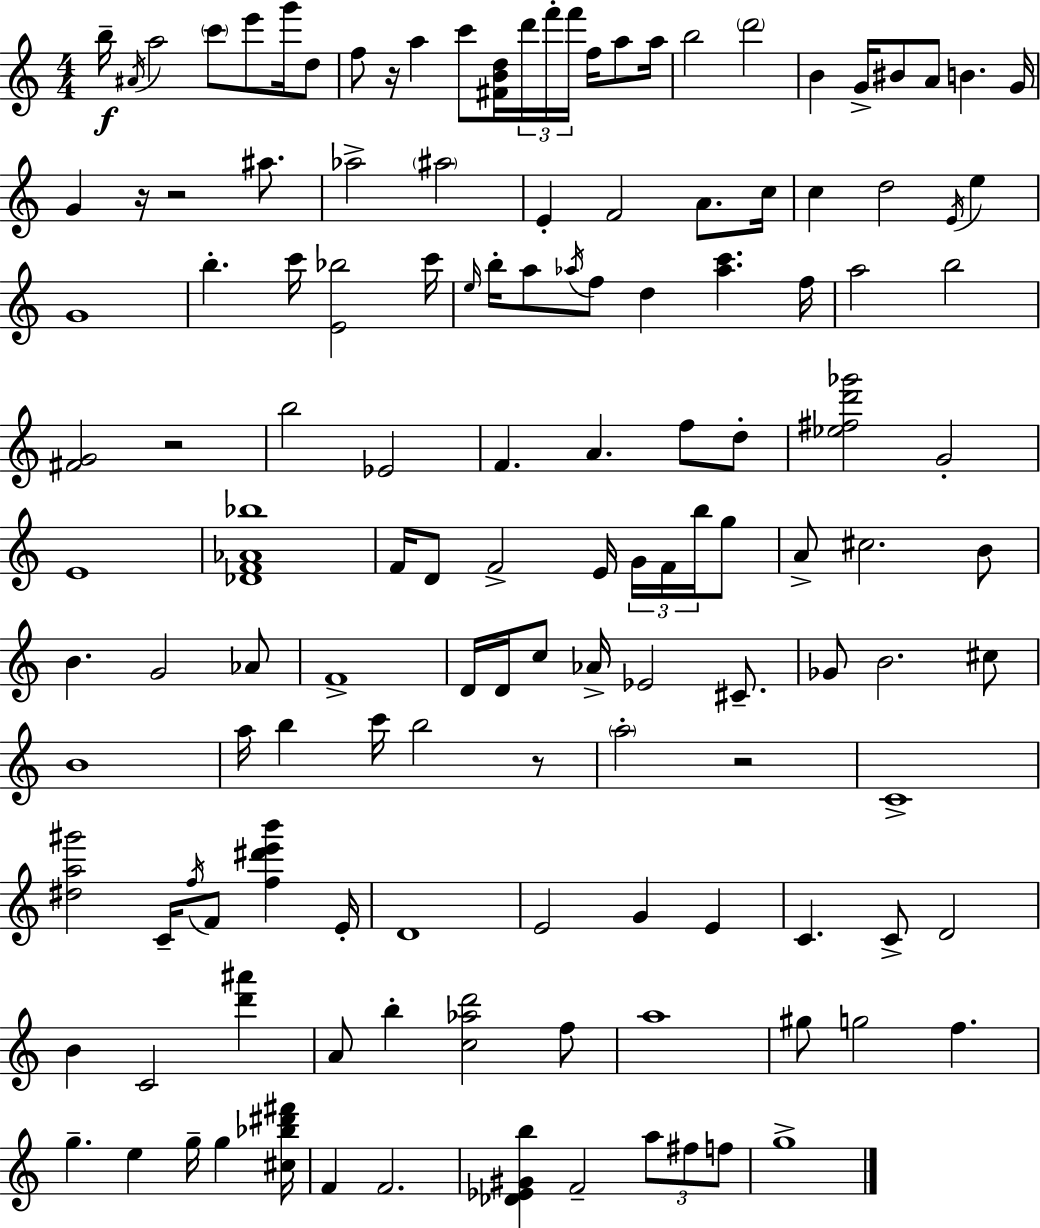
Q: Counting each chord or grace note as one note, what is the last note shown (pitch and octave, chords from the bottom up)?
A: G5